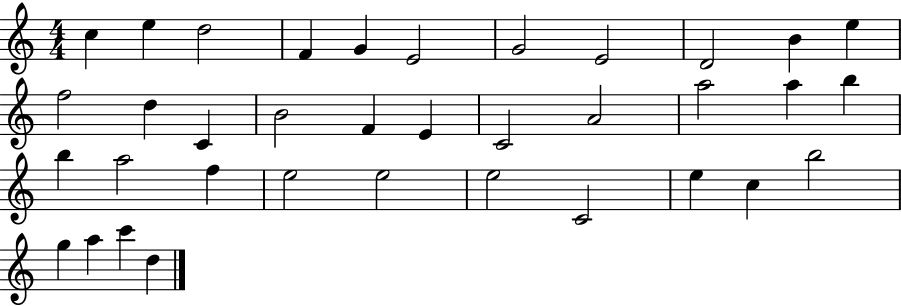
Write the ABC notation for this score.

X:1
T:
M:4/4
L:1/8
K:C
c2 e2 d4 | F2 G2 E4 | G4 E4 | D4 B2 e2 |
f4 d2 C2 | B4 F2 E2 | C4 A4 | a4 a2 b2 |
b2 a4 f2 | e4 e4 | e4 C4 | e2 c2 b4 |
g2 a2 c'2 d2 |]